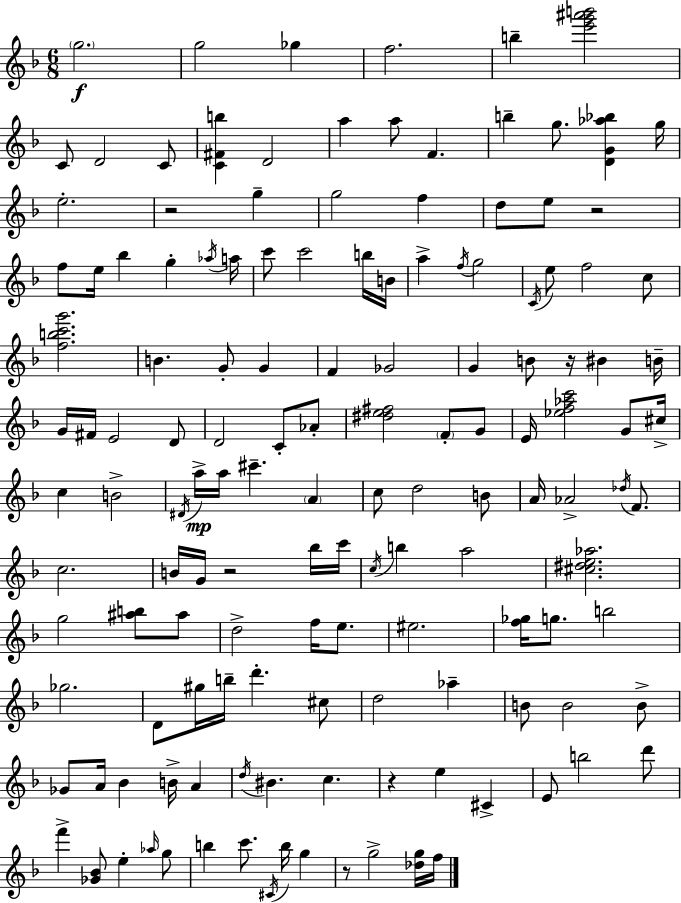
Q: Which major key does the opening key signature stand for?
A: F major